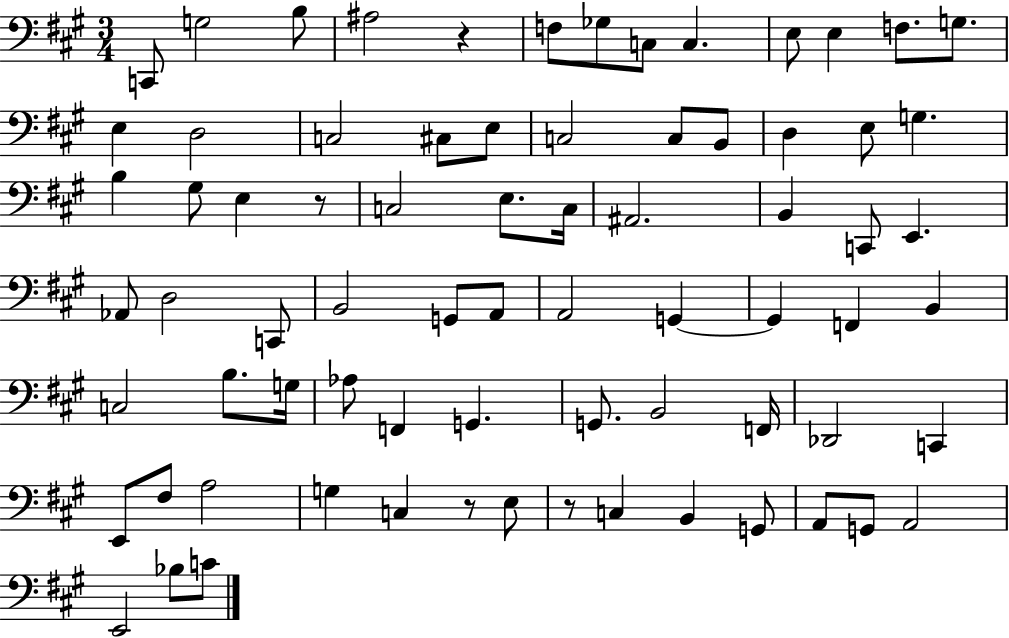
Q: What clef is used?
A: bass